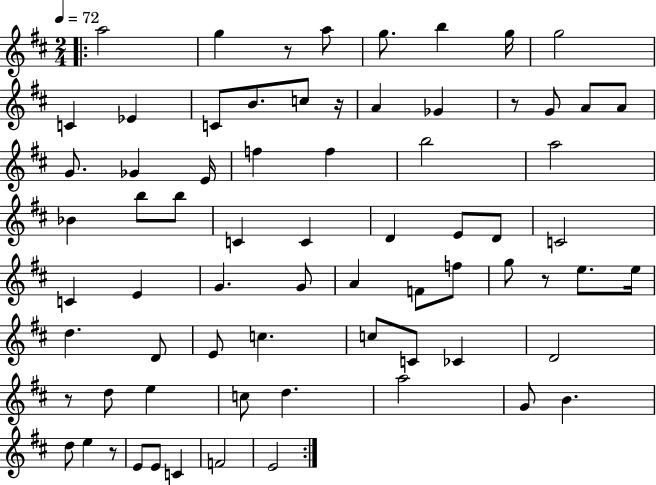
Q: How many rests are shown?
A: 6